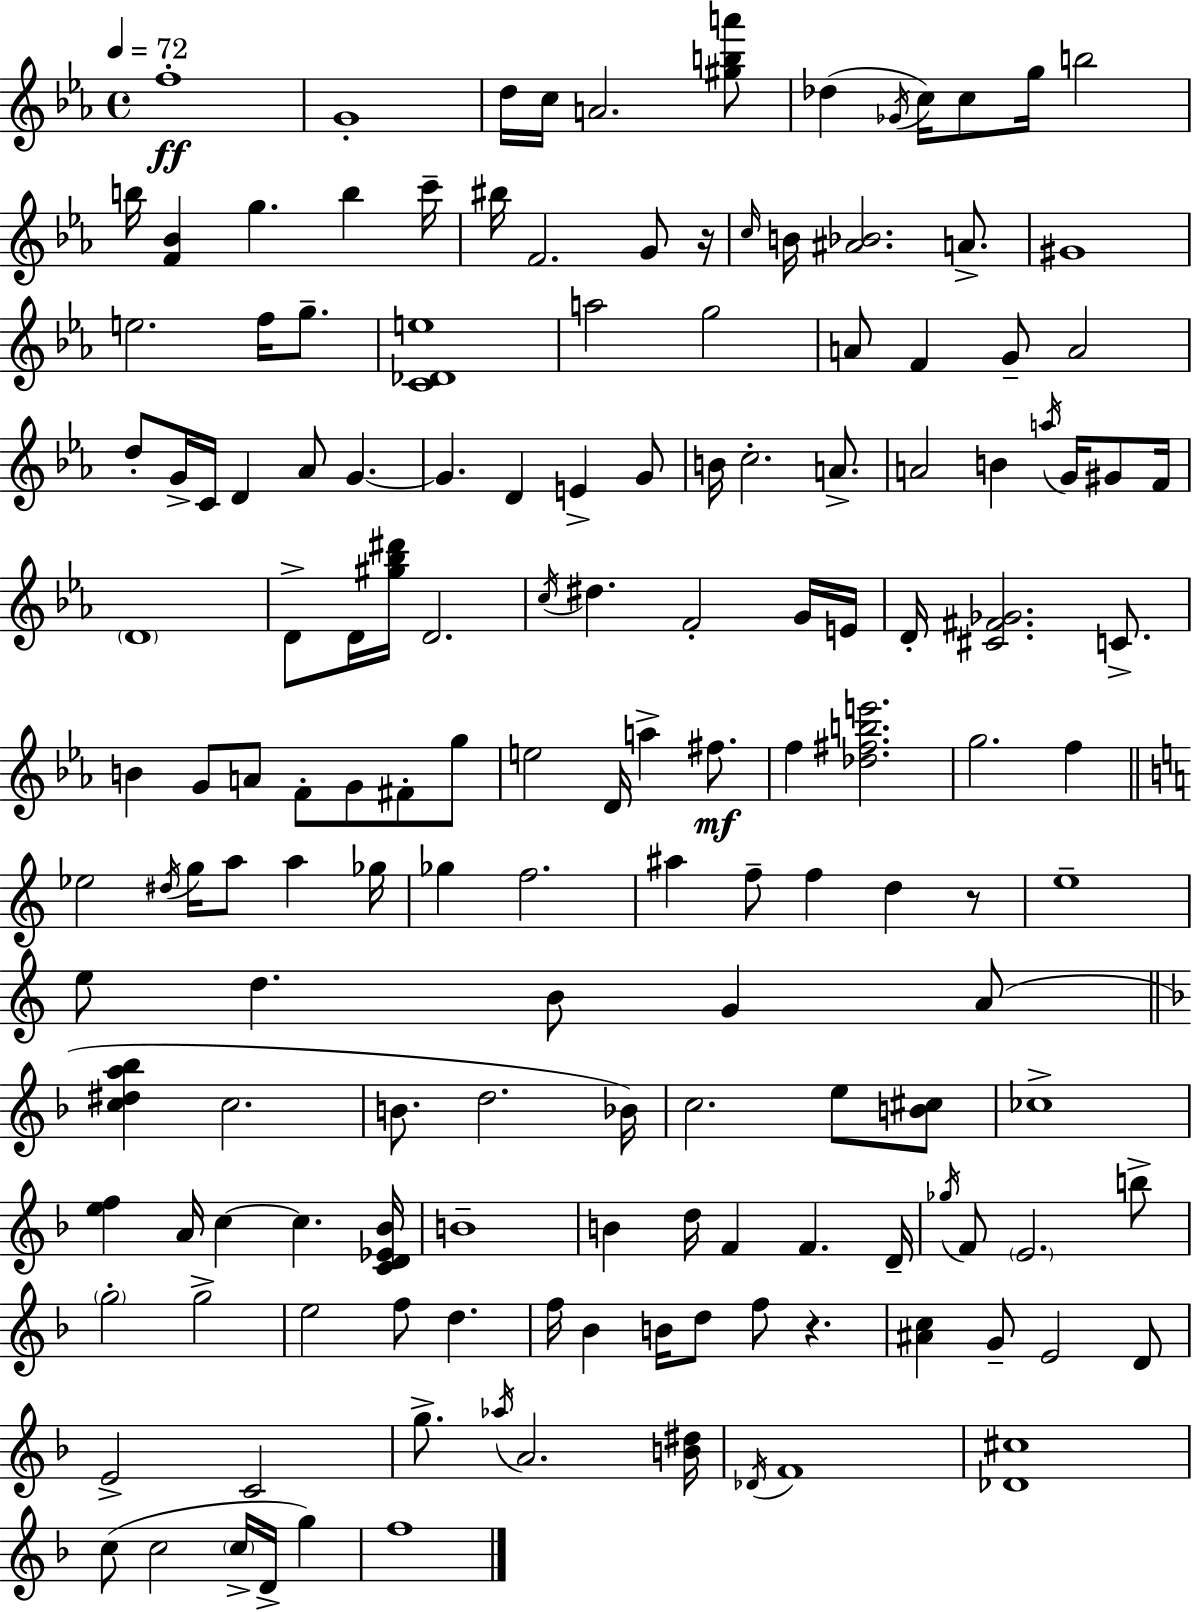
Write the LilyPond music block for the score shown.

{
  \clef treble
  \time 4/4
  \defaultTimeSignature
  \key ees \major
  \tempo 4 = 72
  f''1-.\ff | g'1-. | d''16 c''16 a'2. <gis'' b'' a'''>8 | des''4( \acciaccatura { ges'16 } c''16) c''8 g''16 b''2 | \break b''16 <f' bes'>4 g''4. b''4 c'''16-- | bis''16 f'2. g'8 r16 | \grace { c''16 } b'16 <ais' bes'>2. a'8.-> | gis'1 | \break e''2. f''16 g''8.-- | <c' des' e''>1 | a''2 g''2 | a'8 f'4 g'8-- a'2 | \break d''8-. g'16-> c'16 d'4 aes'8 g'4.~ | g'4. d'4 e'4-> g'8 | b'16 c''2.-. a'8.-> | a'2 b'4 \acciaccatura { a''16 } g'16 gis'8 f'16 | \break \parenthesize d'1 | d'8-> d'16 <gis'' bes'' dis'''>16 d'2. | \acciaccatura { c''16 } dis''4. f'2-. g'16 e'16 | d'16-. <cis' fis' ges'>2. c'8.-> | \break b'4 g'8 a'8 f'8-. g'8 fis'8-. g''8 | e''2 d'16 a''4-> fis''8.\mf | f''4 <des'' fis'' b'' e'''>2. | g''2. f''4 | \break \bar "||" \break \key a \minor ees''2 \acciaccatura { dis''16 } g''16 a''8 a''4 ges''16 | ges''4 f''2. | ais''4 f''8-- f''4 d''4 r8 | e''1-- | \break e''8 d''4. b'8 g'4 a'8( | \bar "||" \break \key d \minor <c'' dis'' a'' bes''>4 c''2. | b'8. d''2. bes'16) | c''2. e''8 <b' cis''>8 | ces''1-> | \break <e'' f''>4 a'16 c''4~ c''4. <c' d' ees' bes'>16 | b'1-- | b'4 d''16 f'4 f'4. d'16-- | \acciaccatura { ges''16 } f'8 \parenthesize e'2. b''8-> | \break \parenthesize g''2-. g''2-> | e''2 f''8 d''4. | f''16 bes'4 b'16 d''8 f''8 r4. | <ais' c''>4 g'8-- e'2 d'8 | \break e'2-> c'2 | g''8.-> \acciaccatura { aes''16 } a'2. <b' dis''>16 | \acciaccatura { des'16 } f'1 | <des' cis''>1 | \break c''8( c''2 \parenthesize c''16-> d'16-> g''4) | f''1 | \bar "|."
}